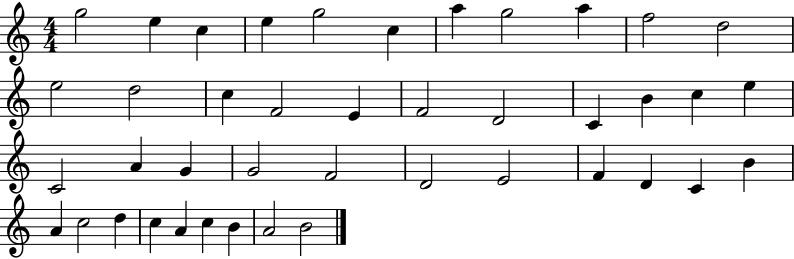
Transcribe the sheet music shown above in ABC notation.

X:1
T:
M:4/4
L:1/8
K:C
g4 e2 c2 | e2 g4 c2 | a2 g4 a2 | f4 d4 |
e4 d4 | c2 F4 E2 | F4 D4 | C2 B2 c2 e2 |
C4 A2 G2 | G4 F4 | D4 E4 | F2 D2 C2 B2 |
A2 c4 d2 | c2 A2 c2 B2 | A4 B4 |]